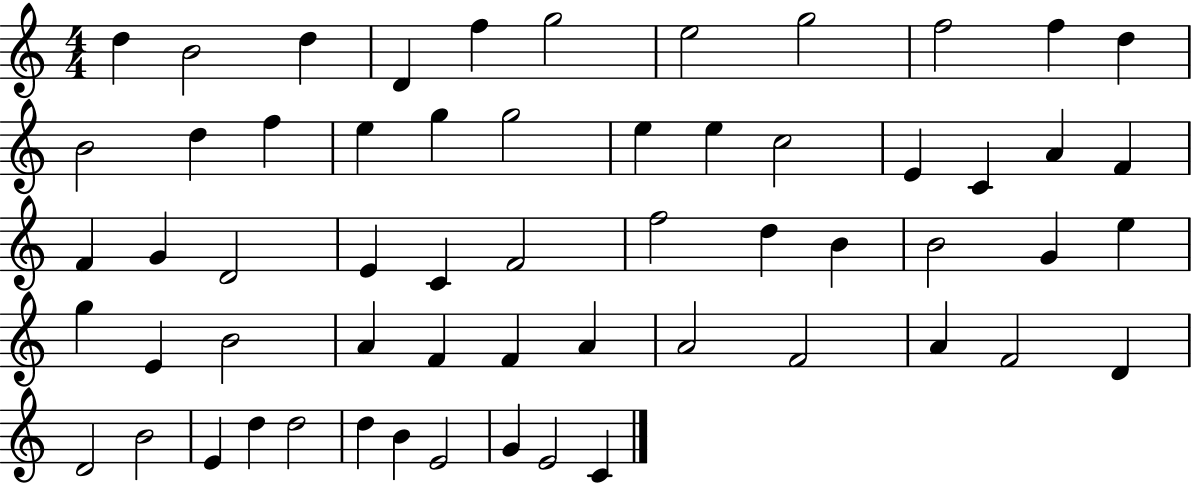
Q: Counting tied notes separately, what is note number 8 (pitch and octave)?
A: G5